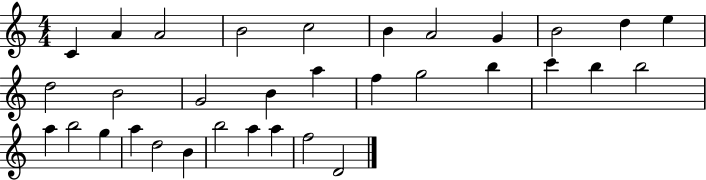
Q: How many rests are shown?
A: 0